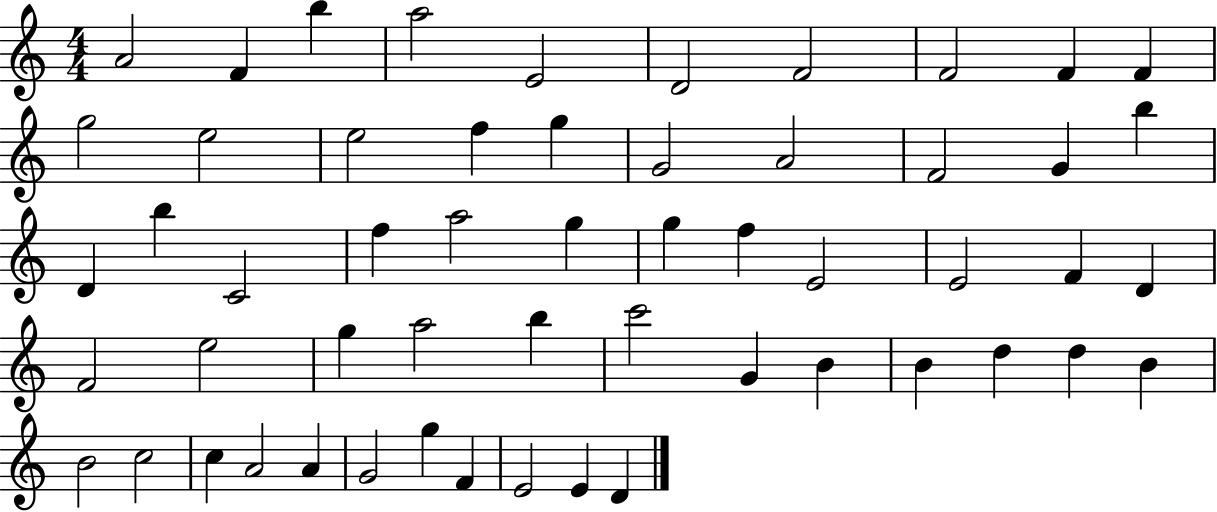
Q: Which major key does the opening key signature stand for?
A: C major